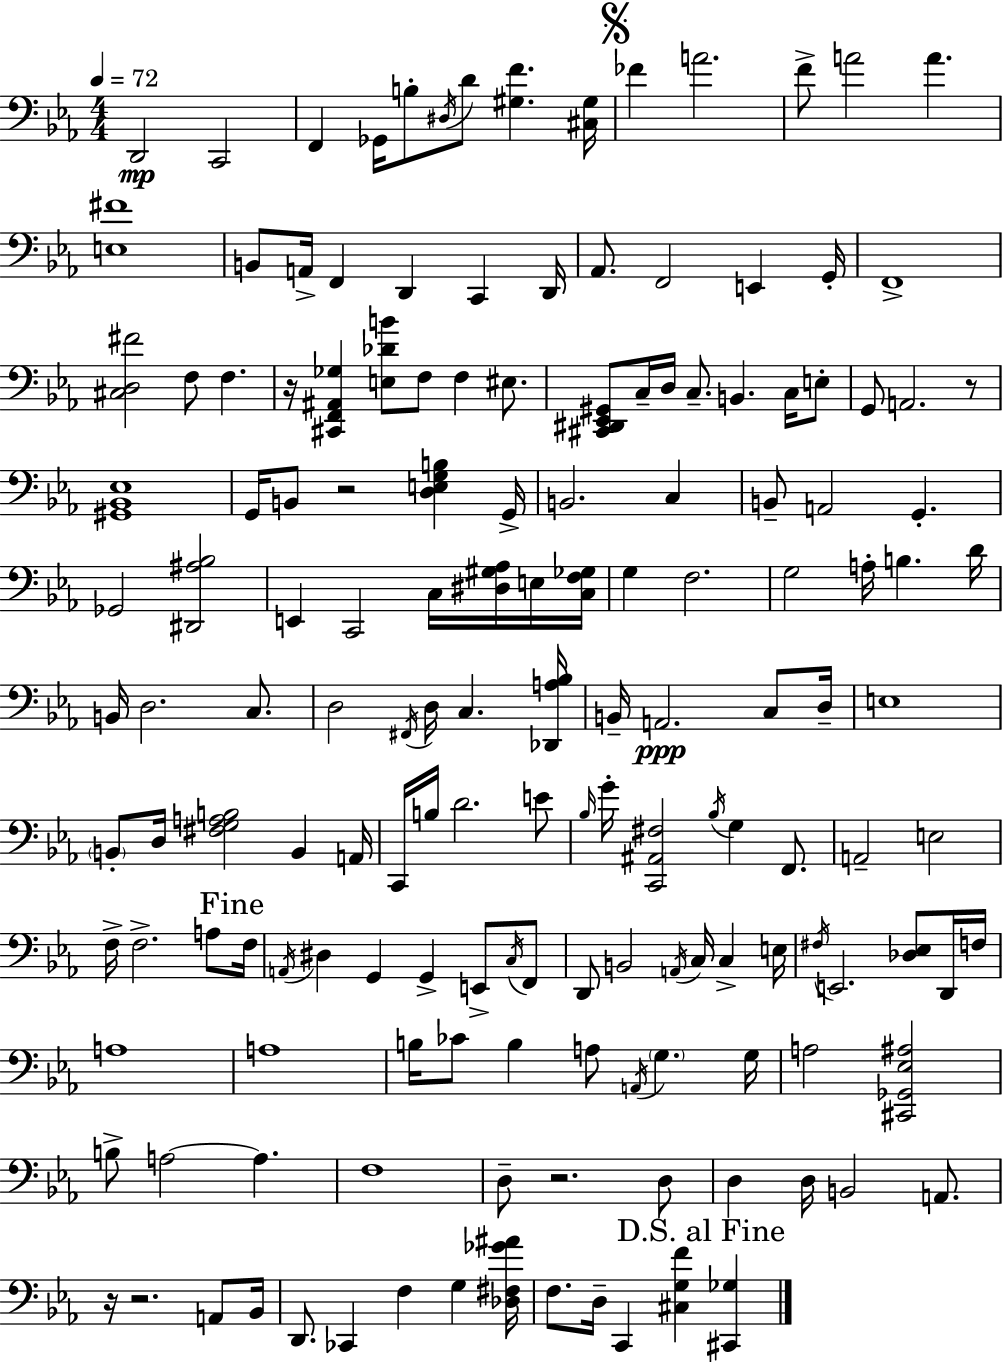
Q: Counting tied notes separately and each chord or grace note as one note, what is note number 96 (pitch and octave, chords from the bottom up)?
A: A2